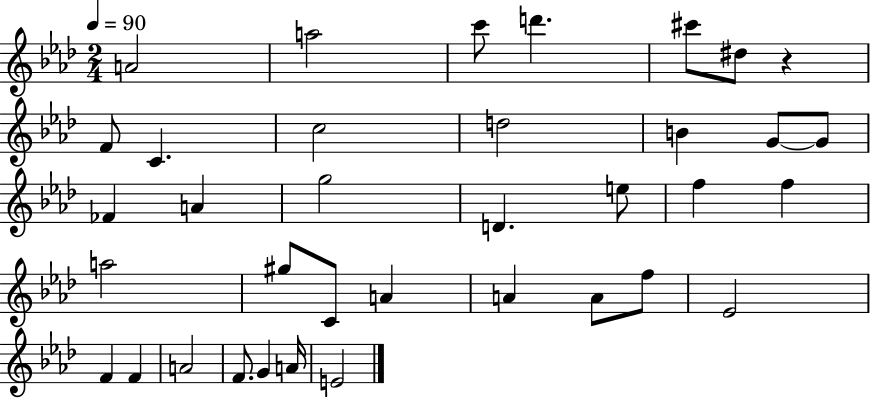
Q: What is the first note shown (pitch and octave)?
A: A4